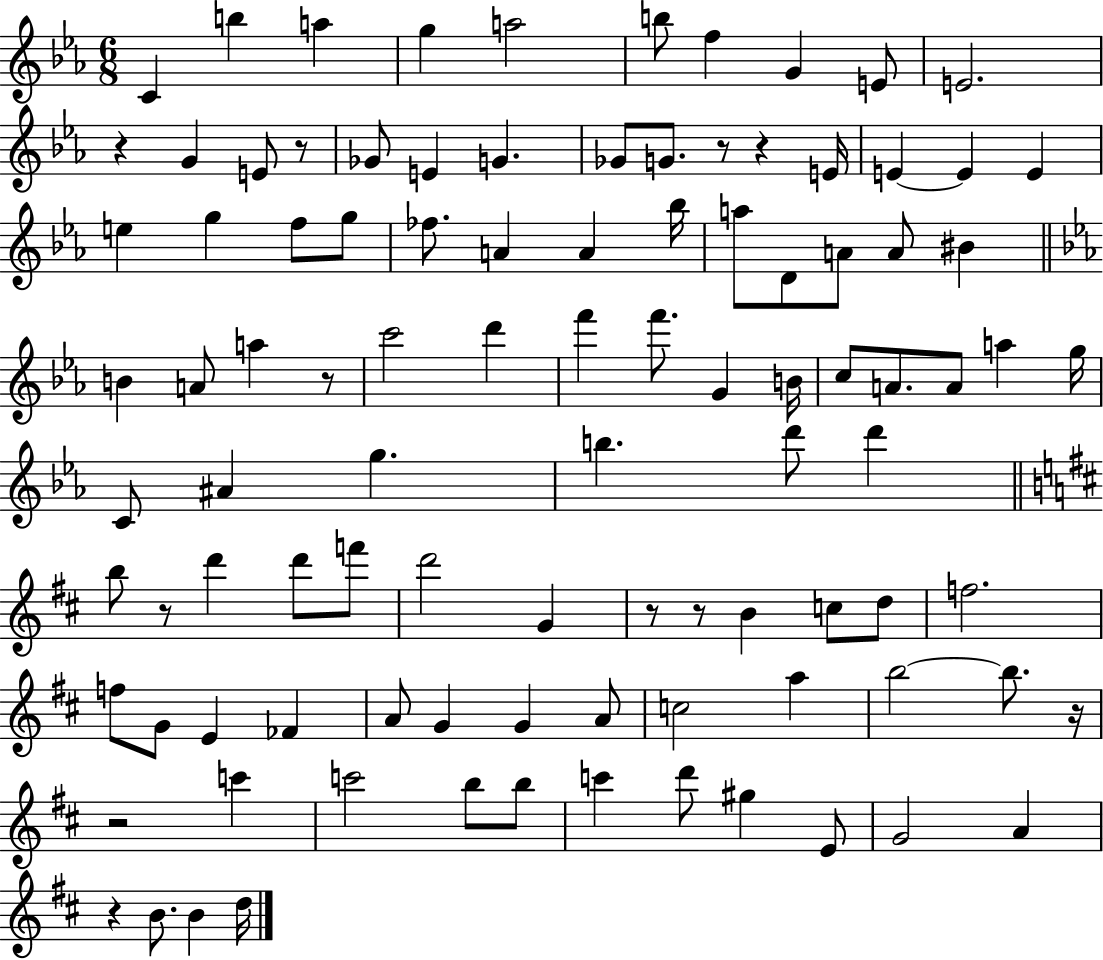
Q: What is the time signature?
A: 6/8